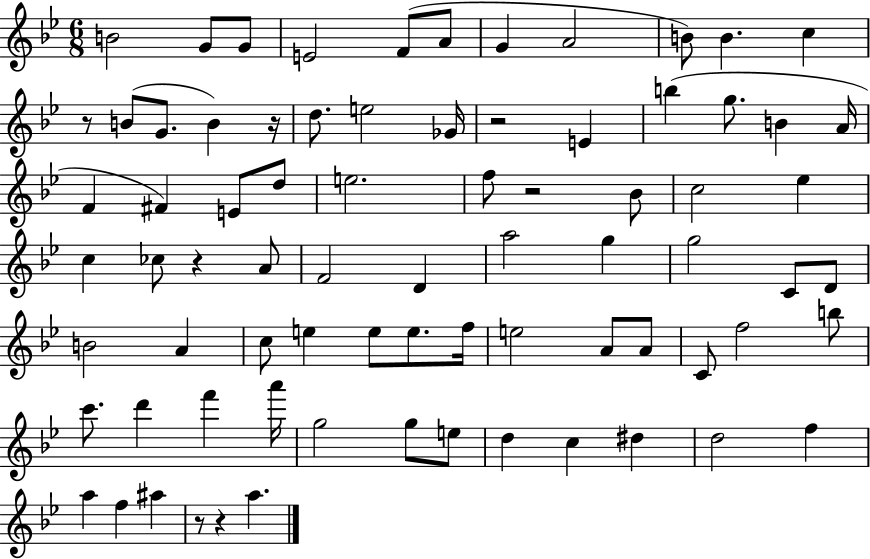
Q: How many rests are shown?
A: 7